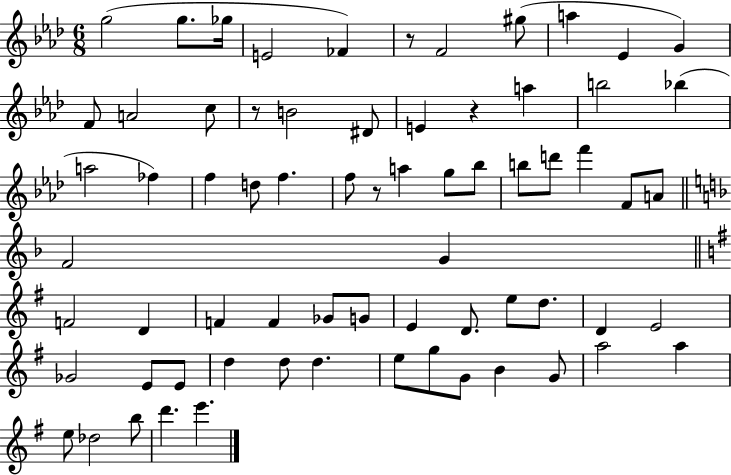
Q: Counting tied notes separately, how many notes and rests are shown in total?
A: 69